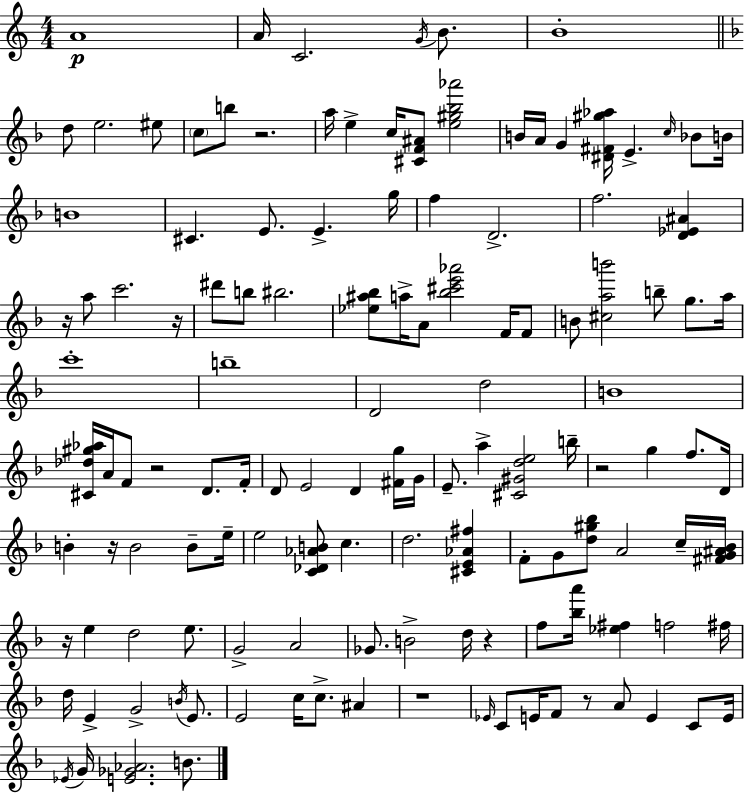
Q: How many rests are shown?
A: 10